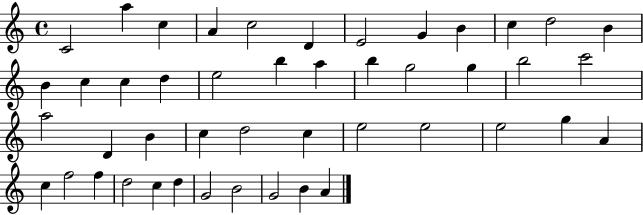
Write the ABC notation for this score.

X:1
T:
M:C
L:1/8
K:C
C4 a2 c2 | A2 c4 D2 | E4 G2 B2 | c2 d4 B2 |
B2 c2 c2 d2 | e4 b2 a2 | b2 g4 g2 | b4 c'4 |
a4 D2 B2 | c2 d4 c2 | e4 e4 | e4 g2 A2 |
c2 f4 f2 | d4 c2 d2 | G4 B4 | G4 B2 A2 |]